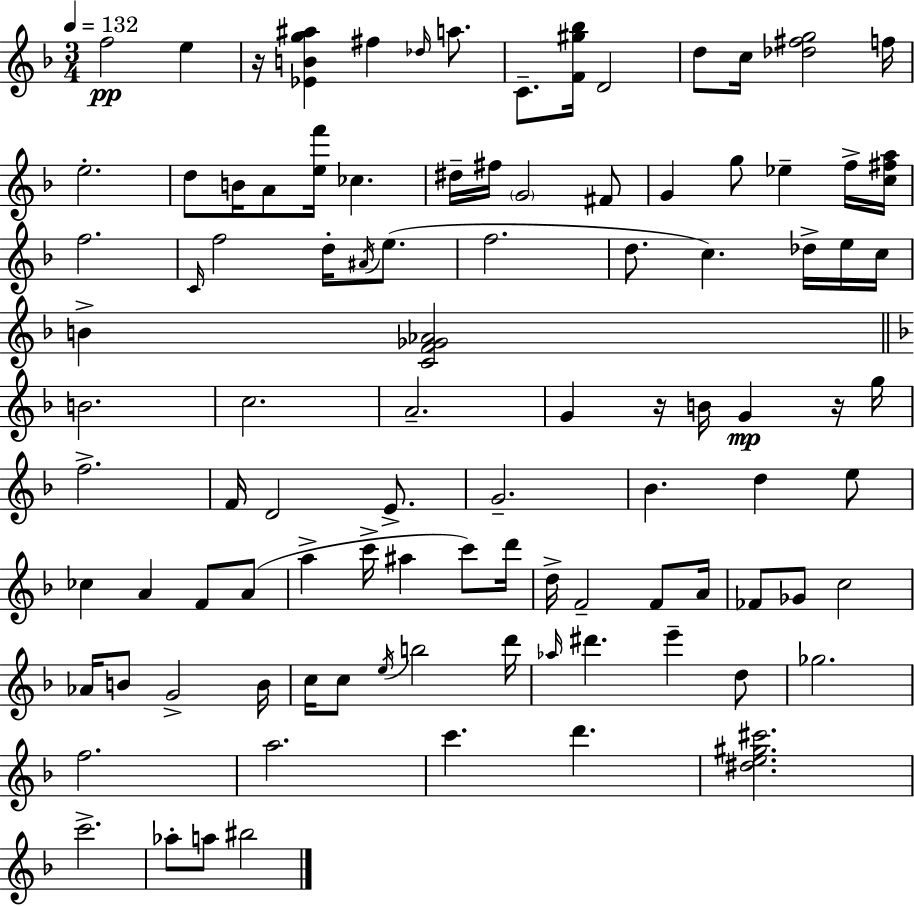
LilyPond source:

{
  \clef treble
  \numericTimeSignature
  \time 3/4
  \key f \major
  \tempo 4 = 132
  f''2\pp e''4 | r16 <ees' b' g'' ais''>4 fis''4 \grace { des''16 } a''8. | c'8.-- <f' gis'' bes''>16 d'2 | d''8 c''16 <des'' fis'' g''>2 f''16 | \break e''2.-. | d''8 b'16 a'8 <e'' f'''>16 ces''4. | dis''16-- fis''16 \parenthesize g'2 fis'8 | g'4 g''8 ees''4-- f''16-> <c'' fis'' a''>16 | \break f''2. | \grace { c'16 } f''2 d''16-. \acciaccatura { ais'16 } e''8.( | f''2. | d''8. c''4.) des''16-> e''16 c''16 | \break b'4-> <c' f' ges' aes'>2 | \bar "||" \break \key f \major b'2. | c''2. | a'2.-- | g'4 r16 b'16 g'4\mp r16 g''16 | \break f''2.-> | f'16 d'2 e'8.-> | g'2.-- | bes'4. d''4 e''8 | \break ces''4 a'4 f'8 a'8( | a''4-> c'''16-> ais''4 c'''8) d'''16 | d''16-> f'2-- f'8 a'16 | fes'8 ges'8 c''2 | \break aes'16 b'8 g'2-> b'16 | c''16 c''8 \acciaccatura { e''16 } b''2 d'''16 | \grace { aes''16 } dis'''4. e'''4-- d''8 | ges''2. | \break f''2. | a''2. | c'''4. d'''4. | <dis'' e'' gis'' cis'''>2. | \break c'''2.-> | aes''8-. a''8 bis''2 | \bar "|."
}